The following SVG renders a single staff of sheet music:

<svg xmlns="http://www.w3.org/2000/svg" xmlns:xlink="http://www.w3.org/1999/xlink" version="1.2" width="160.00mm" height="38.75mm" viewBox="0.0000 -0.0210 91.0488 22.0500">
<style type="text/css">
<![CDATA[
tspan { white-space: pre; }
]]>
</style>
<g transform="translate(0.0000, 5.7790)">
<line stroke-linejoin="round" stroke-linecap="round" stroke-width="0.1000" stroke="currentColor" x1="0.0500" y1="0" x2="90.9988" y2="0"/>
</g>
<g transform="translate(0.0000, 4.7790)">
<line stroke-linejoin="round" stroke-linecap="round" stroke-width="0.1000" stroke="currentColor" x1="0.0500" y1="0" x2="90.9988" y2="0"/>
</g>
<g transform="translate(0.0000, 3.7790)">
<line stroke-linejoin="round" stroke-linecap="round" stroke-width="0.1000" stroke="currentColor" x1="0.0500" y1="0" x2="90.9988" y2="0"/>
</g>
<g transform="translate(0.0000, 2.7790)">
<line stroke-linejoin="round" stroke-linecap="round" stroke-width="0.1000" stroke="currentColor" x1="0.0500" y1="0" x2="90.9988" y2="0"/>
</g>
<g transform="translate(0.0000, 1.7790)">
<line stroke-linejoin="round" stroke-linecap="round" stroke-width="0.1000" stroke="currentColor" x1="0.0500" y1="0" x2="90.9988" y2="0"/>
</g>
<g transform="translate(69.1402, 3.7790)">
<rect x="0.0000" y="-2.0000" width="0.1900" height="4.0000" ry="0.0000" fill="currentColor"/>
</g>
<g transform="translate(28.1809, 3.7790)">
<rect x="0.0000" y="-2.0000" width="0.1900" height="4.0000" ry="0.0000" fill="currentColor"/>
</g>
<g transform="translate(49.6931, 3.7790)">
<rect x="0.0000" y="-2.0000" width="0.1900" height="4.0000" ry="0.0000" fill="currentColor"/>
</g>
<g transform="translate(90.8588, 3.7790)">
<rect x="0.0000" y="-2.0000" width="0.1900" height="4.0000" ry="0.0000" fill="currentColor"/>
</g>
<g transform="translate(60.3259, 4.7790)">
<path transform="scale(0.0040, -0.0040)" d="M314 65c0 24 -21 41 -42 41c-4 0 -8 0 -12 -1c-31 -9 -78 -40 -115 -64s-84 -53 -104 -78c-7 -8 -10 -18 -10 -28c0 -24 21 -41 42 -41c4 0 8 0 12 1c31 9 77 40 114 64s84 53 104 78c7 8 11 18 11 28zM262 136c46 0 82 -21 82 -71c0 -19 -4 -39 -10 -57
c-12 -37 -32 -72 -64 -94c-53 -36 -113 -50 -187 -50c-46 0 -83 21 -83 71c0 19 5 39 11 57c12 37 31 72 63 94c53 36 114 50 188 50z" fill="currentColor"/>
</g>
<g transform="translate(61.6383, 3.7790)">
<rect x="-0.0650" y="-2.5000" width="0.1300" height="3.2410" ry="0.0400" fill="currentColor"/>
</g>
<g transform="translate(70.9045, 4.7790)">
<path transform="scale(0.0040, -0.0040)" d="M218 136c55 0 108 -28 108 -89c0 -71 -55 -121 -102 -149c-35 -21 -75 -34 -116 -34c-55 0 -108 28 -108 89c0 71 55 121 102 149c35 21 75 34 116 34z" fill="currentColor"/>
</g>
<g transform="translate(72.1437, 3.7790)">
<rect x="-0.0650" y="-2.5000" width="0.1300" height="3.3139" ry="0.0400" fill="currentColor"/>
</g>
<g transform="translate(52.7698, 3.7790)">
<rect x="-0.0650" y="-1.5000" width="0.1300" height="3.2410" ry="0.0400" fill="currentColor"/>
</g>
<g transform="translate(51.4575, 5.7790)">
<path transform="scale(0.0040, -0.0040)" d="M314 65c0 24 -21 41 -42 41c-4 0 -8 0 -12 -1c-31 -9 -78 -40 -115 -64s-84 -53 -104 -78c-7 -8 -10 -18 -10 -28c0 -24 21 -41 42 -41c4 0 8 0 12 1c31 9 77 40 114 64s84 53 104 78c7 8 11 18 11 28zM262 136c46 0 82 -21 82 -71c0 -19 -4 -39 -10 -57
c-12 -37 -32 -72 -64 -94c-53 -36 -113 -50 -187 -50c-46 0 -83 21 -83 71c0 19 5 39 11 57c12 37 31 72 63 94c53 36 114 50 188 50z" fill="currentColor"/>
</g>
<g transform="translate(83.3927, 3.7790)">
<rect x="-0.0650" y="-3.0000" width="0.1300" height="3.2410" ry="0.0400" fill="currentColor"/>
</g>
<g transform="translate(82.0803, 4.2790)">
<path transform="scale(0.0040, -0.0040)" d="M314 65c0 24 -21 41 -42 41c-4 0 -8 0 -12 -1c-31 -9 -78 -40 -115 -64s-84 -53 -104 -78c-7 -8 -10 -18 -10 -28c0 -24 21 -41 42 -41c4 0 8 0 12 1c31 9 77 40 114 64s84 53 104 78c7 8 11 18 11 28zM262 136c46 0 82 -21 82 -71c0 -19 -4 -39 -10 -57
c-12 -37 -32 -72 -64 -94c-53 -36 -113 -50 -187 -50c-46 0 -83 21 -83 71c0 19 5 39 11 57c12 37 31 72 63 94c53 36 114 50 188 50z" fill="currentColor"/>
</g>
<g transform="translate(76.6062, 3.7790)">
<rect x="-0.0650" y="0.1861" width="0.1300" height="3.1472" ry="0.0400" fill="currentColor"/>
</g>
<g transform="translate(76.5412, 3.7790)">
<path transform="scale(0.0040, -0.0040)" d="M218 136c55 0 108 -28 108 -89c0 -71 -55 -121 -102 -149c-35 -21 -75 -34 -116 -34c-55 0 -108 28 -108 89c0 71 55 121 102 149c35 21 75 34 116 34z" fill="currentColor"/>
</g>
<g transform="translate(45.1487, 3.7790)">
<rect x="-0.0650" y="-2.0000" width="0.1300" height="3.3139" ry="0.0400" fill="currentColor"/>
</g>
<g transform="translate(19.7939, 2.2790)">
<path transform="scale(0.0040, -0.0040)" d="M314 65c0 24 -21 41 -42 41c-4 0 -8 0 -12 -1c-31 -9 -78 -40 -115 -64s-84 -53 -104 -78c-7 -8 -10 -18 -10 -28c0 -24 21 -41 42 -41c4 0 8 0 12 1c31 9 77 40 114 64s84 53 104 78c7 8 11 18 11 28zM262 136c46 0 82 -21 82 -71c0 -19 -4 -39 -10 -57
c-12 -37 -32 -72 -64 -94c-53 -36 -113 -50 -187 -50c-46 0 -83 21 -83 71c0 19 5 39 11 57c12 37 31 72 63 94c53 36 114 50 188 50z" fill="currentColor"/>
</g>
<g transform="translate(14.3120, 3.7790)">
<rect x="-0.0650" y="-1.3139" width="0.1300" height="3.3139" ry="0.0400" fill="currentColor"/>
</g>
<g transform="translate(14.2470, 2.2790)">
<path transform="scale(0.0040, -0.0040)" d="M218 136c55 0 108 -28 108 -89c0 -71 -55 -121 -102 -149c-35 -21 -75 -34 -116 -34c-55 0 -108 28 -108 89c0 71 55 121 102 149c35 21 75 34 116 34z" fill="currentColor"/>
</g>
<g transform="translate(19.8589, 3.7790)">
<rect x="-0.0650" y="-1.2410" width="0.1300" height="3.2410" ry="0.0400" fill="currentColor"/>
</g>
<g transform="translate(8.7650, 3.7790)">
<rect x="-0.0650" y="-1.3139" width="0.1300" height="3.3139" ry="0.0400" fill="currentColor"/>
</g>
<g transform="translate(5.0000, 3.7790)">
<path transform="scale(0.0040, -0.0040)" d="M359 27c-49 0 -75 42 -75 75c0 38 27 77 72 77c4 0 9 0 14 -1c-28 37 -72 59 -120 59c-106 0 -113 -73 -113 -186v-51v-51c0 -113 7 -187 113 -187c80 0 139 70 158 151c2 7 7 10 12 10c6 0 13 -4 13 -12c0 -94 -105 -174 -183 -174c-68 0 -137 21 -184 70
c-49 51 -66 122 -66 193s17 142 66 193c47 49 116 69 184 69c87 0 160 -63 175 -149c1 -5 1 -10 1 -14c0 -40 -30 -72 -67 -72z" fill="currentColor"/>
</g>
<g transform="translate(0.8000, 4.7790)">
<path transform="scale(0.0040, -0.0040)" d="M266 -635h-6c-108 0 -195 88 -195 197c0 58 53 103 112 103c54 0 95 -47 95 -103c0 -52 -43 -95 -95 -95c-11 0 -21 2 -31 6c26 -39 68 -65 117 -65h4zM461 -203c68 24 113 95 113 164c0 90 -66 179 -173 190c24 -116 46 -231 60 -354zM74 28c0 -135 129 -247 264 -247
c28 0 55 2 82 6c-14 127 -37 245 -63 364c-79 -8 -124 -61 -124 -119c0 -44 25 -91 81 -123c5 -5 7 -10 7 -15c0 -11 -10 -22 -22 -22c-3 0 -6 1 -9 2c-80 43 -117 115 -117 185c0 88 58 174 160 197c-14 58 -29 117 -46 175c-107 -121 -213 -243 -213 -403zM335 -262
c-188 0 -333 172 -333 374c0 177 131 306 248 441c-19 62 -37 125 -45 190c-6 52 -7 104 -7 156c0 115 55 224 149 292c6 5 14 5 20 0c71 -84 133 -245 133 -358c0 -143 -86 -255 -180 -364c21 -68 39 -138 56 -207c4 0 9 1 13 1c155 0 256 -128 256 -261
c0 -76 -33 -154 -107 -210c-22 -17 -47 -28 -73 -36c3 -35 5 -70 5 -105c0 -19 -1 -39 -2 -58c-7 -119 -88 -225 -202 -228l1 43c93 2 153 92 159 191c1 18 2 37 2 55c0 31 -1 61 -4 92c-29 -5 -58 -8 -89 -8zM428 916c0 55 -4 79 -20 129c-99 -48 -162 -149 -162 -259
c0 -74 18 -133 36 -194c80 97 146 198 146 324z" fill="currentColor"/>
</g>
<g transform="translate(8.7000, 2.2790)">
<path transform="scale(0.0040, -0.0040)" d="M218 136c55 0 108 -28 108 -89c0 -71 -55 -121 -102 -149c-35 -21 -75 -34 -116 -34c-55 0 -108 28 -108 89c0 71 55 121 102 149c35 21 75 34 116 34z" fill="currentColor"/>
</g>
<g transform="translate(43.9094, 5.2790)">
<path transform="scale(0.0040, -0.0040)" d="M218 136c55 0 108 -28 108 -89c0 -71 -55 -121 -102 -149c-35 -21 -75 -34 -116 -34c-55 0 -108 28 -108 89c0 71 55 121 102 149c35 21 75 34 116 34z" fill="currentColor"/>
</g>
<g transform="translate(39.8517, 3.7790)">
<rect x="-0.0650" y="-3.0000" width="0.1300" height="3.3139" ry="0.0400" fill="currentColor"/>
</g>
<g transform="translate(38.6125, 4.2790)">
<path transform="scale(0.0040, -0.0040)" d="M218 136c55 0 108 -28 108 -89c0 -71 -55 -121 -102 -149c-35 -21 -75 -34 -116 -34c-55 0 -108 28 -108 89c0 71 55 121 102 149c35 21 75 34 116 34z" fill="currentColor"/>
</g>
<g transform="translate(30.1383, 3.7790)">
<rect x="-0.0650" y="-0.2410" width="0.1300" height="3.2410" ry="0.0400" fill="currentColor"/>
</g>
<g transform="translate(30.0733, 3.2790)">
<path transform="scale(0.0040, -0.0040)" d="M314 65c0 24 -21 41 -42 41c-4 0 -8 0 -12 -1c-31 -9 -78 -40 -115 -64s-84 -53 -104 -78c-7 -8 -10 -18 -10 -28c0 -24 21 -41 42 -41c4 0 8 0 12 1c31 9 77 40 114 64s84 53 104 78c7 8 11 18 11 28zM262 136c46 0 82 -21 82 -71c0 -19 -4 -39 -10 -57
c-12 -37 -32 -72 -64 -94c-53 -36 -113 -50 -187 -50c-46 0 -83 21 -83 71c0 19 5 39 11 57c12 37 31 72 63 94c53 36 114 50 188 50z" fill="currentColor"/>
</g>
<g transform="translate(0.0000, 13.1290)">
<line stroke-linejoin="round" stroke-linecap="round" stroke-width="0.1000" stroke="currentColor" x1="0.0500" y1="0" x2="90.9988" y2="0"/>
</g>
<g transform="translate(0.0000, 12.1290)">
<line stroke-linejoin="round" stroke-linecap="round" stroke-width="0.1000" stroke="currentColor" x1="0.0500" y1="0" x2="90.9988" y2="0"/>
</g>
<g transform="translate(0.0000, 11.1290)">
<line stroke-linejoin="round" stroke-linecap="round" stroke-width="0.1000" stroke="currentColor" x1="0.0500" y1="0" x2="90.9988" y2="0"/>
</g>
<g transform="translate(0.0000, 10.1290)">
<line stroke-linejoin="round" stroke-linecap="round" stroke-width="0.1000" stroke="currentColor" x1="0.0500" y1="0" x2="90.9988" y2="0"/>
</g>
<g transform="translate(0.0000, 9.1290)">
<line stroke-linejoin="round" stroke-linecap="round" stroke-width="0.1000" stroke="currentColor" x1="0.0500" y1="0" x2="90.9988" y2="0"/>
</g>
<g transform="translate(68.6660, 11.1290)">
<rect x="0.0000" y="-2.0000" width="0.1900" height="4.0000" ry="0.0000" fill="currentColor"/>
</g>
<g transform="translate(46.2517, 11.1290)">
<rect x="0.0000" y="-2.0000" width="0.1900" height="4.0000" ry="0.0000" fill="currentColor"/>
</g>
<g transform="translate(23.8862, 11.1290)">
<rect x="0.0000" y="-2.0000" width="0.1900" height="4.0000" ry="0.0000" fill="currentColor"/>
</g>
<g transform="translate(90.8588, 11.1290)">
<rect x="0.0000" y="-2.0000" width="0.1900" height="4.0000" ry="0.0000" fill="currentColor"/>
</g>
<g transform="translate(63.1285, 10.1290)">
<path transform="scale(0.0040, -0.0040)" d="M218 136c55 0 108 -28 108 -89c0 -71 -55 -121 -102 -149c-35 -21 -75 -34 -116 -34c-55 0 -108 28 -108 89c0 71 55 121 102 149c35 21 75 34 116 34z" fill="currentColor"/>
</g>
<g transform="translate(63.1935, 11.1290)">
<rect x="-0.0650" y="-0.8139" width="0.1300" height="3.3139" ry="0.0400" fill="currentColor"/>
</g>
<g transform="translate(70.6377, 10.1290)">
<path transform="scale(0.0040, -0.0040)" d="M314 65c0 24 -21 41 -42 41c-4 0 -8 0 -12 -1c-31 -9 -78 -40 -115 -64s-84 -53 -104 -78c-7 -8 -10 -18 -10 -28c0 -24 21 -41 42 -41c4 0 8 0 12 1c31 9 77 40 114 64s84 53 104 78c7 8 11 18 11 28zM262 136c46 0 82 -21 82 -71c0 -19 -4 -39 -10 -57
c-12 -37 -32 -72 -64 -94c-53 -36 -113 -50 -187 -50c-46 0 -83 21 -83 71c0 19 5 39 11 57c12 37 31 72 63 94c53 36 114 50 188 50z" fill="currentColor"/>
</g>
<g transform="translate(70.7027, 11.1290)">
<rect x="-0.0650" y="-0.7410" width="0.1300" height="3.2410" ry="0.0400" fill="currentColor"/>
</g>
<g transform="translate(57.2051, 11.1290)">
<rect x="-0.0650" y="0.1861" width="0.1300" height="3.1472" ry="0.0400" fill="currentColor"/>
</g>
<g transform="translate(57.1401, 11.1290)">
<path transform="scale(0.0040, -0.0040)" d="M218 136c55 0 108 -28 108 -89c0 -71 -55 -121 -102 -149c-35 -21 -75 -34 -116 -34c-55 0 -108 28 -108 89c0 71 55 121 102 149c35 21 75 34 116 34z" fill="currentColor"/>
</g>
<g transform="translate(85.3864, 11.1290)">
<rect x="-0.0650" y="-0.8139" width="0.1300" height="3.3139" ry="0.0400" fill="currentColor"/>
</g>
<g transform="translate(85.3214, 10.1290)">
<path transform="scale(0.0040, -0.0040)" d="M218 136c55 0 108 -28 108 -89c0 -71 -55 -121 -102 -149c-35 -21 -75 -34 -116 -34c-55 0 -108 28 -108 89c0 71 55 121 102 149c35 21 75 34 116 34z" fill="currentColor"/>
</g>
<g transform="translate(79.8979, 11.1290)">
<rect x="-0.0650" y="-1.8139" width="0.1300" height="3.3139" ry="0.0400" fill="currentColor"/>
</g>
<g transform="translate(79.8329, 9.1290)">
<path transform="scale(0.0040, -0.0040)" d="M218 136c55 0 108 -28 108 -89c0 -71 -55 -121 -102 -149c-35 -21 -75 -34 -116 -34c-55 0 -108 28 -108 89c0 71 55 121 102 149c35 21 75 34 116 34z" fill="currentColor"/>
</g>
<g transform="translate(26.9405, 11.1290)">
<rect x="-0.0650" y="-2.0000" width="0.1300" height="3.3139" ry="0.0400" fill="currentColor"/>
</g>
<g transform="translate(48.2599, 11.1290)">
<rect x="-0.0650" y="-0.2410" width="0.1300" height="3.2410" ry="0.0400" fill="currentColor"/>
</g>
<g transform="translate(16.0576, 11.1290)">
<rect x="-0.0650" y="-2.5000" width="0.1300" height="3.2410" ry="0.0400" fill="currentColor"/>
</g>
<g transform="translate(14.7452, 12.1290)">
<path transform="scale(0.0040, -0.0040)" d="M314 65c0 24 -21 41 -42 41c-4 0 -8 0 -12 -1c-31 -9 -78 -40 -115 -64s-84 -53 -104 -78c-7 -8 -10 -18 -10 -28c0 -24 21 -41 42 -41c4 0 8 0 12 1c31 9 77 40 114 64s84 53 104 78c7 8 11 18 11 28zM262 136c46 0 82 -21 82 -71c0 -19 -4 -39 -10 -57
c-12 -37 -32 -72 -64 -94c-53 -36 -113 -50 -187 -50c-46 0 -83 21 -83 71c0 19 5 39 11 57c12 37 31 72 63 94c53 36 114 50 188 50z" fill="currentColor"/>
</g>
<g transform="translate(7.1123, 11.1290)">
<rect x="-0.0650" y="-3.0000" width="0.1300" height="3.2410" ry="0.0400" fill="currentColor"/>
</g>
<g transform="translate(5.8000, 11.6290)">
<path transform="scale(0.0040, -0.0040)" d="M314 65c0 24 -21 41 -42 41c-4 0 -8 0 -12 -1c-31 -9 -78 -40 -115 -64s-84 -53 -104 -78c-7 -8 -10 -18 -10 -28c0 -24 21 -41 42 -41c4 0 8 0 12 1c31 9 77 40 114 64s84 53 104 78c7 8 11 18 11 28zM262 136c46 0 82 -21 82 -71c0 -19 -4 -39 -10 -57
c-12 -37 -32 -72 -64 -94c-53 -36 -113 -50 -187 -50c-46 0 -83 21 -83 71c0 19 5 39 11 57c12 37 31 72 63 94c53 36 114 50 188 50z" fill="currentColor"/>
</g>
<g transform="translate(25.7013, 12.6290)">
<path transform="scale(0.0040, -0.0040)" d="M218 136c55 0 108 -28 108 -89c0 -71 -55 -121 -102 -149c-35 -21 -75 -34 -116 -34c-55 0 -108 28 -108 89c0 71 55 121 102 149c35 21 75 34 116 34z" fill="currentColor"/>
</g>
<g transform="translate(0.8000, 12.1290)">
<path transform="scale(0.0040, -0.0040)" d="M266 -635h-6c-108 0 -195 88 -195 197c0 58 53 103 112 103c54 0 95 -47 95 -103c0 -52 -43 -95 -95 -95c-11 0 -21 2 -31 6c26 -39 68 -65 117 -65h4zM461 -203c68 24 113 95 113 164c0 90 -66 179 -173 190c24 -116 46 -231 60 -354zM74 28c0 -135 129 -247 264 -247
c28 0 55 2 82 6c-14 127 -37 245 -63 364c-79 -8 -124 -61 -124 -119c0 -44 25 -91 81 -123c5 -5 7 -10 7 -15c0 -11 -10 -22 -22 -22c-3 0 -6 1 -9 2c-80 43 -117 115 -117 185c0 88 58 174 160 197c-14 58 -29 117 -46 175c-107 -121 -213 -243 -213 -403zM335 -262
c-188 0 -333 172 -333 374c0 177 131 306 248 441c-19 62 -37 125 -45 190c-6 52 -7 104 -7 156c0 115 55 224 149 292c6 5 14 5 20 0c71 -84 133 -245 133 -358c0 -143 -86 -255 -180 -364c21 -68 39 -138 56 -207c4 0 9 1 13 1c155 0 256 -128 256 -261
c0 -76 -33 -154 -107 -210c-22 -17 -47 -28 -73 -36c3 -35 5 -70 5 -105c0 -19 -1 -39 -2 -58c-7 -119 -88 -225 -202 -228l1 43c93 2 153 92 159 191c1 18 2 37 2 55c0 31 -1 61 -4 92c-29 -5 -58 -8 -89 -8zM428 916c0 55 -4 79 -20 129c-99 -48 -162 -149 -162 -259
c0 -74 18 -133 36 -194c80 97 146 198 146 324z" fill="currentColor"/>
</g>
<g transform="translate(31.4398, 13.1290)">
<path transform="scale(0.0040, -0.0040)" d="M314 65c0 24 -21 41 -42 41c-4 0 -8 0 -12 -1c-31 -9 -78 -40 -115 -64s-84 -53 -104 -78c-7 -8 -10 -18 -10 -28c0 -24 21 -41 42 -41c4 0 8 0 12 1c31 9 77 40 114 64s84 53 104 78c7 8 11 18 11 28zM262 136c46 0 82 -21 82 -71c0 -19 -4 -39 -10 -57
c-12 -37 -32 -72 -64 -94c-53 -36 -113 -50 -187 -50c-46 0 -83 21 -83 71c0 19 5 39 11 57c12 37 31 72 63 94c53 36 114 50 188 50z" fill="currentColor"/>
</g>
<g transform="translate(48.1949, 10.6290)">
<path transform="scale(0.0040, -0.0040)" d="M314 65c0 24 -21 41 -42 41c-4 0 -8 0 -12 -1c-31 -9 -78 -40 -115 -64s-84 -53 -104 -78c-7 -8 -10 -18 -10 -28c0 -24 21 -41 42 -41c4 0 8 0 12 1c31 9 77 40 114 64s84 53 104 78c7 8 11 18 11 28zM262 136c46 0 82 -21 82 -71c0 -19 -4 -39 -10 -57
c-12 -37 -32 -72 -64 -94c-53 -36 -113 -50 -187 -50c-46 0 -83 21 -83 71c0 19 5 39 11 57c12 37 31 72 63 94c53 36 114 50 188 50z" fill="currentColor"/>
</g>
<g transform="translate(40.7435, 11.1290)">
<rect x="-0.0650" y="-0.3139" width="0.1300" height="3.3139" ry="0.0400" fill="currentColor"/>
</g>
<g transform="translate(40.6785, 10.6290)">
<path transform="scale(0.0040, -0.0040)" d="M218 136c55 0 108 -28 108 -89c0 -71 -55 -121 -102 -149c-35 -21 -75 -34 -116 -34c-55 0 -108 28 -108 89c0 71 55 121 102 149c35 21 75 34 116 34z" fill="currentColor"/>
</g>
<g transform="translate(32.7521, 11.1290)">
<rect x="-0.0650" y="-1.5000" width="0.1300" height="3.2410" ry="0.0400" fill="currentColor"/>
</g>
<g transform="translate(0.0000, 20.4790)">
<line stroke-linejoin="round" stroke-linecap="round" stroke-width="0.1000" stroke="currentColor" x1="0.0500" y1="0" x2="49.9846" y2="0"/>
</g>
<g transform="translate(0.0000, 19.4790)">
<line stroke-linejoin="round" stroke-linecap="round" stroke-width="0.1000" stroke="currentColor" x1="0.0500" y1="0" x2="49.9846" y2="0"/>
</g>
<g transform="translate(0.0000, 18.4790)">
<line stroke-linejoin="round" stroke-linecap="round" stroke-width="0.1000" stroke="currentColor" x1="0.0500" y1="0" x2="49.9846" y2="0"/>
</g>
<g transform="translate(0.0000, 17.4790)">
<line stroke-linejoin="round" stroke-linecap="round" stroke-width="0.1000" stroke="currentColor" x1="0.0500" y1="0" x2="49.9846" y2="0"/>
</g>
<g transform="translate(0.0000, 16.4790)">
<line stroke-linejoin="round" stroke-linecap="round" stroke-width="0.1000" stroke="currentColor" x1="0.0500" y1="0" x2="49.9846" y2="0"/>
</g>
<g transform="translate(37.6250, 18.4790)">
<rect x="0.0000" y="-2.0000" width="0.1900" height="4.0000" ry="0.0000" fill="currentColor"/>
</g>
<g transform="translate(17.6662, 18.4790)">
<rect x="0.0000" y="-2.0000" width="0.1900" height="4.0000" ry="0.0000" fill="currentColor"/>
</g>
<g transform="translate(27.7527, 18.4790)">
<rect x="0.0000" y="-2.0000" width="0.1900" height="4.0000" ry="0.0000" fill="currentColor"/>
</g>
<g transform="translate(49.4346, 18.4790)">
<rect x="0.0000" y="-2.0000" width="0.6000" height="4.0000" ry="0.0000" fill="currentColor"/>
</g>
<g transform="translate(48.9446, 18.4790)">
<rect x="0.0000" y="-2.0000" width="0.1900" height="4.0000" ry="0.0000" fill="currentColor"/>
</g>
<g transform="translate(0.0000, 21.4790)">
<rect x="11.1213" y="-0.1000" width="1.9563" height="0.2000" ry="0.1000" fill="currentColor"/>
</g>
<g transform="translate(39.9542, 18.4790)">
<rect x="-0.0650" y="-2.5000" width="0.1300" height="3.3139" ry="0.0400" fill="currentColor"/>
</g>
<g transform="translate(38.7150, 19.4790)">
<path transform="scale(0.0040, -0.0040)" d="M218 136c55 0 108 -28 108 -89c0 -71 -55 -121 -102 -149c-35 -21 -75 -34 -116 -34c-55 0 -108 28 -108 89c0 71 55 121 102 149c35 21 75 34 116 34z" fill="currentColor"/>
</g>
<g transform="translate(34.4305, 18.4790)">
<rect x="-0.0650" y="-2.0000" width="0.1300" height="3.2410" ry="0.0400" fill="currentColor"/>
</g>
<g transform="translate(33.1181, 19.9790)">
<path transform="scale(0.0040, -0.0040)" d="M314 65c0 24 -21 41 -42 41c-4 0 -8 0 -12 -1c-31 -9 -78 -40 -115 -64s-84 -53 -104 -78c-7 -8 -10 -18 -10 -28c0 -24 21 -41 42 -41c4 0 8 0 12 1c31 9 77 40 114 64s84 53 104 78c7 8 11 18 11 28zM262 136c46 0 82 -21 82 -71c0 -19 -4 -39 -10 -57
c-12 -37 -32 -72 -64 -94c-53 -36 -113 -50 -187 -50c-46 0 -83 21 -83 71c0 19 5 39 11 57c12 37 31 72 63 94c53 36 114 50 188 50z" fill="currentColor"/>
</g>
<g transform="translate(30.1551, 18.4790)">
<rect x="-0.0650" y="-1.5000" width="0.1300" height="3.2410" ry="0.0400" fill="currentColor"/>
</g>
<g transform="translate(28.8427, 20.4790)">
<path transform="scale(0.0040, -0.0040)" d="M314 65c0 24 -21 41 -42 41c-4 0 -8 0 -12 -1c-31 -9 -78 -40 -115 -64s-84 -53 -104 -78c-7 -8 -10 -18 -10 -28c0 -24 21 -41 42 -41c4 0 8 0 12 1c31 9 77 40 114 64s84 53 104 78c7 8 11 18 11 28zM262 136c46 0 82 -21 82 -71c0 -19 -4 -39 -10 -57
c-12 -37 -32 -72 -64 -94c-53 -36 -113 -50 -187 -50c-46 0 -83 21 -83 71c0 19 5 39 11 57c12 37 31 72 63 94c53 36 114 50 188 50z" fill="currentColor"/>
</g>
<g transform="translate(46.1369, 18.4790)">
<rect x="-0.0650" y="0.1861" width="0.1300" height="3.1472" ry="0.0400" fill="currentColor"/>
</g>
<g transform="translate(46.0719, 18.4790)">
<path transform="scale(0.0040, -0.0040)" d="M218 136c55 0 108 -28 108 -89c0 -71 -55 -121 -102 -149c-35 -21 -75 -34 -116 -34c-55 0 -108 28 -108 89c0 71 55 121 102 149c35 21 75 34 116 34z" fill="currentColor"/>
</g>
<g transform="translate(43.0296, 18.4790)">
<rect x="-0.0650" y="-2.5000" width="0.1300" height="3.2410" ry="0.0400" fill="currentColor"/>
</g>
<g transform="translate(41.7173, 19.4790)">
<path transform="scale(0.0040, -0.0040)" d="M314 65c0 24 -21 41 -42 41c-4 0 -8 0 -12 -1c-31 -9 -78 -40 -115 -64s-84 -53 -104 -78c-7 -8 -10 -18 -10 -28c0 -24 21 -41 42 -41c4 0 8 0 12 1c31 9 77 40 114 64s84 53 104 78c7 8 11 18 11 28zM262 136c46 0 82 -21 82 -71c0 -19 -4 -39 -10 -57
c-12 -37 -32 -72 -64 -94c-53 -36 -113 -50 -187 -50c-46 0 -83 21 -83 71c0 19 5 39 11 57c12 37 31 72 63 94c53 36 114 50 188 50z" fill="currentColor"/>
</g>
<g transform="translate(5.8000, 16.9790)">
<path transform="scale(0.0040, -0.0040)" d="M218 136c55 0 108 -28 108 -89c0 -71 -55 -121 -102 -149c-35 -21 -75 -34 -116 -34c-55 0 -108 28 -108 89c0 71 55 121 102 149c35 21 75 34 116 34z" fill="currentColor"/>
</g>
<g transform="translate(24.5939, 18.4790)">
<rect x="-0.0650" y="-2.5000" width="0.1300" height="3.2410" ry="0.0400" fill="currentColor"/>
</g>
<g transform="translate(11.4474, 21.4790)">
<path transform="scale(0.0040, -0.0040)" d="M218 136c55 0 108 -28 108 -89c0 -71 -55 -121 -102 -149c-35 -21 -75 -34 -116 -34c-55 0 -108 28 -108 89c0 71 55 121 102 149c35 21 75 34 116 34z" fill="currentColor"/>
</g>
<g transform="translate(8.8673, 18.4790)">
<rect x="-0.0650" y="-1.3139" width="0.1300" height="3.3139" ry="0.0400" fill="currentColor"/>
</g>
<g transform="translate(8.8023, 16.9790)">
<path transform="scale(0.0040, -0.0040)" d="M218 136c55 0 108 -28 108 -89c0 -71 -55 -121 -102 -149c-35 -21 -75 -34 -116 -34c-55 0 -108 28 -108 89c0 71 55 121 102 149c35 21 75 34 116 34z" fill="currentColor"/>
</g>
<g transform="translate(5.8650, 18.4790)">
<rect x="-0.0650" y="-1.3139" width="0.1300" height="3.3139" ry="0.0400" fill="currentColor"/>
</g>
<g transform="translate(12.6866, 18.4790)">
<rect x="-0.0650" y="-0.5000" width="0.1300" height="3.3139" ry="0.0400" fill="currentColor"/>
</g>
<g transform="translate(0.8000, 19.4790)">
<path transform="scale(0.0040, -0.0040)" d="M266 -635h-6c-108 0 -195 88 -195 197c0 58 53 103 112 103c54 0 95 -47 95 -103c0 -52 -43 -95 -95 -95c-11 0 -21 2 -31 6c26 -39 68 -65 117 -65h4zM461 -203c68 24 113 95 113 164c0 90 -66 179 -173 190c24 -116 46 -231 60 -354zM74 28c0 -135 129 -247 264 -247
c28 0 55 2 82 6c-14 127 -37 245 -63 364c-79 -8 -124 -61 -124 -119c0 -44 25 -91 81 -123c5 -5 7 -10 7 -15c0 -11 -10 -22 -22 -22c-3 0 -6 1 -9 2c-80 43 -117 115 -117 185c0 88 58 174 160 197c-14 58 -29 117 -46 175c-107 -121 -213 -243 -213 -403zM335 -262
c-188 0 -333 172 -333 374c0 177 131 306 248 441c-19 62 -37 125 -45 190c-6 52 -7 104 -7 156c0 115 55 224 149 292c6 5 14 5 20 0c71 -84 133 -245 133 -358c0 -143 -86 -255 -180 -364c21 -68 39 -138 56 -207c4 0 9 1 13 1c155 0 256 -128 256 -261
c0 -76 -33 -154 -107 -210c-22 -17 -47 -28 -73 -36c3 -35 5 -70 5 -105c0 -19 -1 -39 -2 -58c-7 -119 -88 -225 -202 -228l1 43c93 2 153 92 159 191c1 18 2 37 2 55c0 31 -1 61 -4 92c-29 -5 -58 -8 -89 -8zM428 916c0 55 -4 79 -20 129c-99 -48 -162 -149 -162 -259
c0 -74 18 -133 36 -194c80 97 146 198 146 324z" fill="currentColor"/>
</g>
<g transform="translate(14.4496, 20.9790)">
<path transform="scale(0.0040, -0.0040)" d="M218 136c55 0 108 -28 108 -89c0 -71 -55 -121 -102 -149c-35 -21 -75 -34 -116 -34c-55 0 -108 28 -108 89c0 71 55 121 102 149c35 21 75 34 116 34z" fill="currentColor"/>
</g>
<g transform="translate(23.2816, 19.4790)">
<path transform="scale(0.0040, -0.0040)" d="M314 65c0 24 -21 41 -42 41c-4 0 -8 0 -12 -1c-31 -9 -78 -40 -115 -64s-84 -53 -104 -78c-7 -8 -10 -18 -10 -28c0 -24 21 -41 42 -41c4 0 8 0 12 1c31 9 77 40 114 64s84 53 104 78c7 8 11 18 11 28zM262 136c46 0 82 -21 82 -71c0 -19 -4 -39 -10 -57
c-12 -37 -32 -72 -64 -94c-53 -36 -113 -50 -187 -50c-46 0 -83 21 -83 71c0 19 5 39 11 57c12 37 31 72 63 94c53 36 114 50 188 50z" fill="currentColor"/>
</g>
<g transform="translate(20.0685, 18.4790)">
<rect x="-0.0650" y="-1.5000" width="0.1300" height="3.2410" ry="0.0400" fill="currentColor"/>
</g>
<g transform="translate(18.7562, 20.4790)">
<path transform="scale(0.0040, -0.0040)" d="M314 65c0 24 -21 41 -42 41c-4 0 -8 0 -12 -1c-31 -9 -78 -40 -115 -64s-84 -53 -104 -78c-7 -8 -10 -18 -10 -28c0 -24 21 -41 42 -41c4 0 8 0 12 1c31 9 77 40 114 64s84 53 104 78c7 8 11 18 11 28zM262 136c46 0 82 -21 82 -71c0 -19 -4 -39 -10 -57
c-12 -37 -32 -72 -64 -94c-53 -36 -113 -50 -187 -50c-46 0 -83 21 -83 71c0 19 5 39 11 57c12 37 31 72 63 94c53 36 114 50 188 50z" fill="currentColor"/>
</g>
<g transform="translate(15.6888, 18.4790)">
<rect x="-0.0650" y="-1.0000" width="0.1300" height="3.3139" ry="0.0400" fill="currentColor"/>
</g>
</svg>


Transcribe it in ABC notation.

X:1
T:
M:C
L:1/8
K:C
e2 e2 e4 | c4 A2 F2 | E4 G4 | G2 B2 A4 |
A4 G4 | F2 E4 c2 | c4 B2 d2 | d4 f2 d2 |
e2 e2 C2 D2 | E4 G4 | E4 F4 | G2 G4 B2 |]